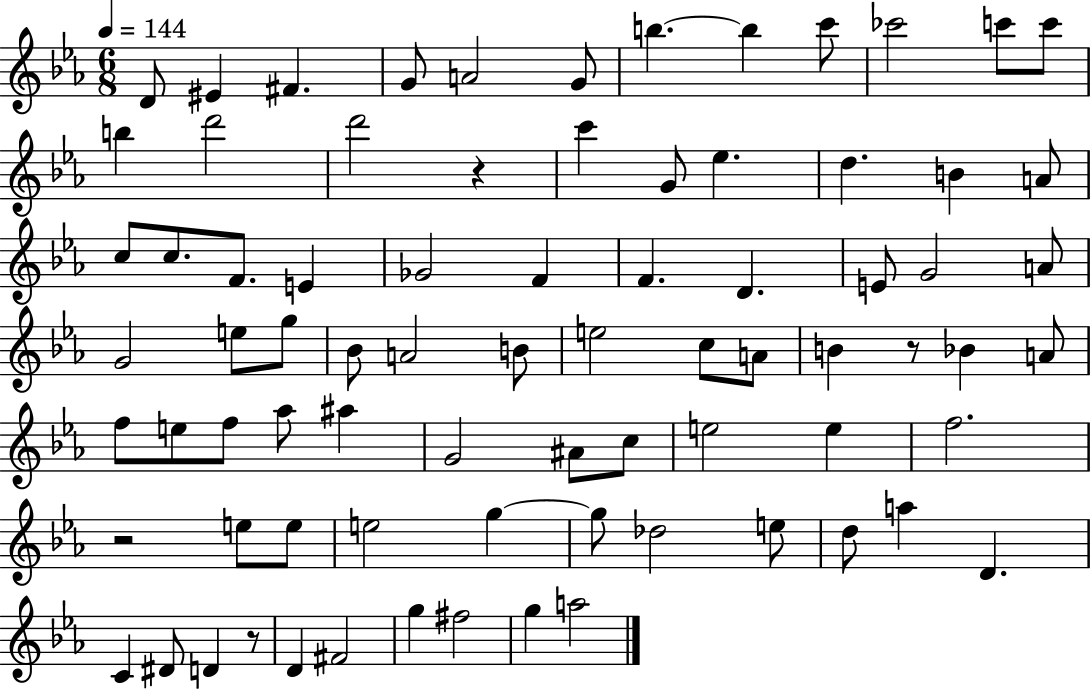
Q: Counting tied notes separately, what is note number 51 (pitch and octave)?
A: A#4